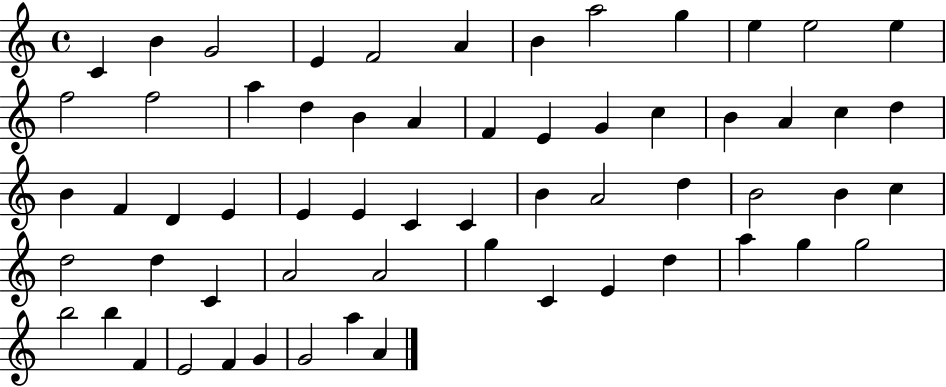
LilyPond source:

{
  \clef treble
  \time 4/4
  \defaultTimeSignature
  \key c \major
  c'4 b'4 g'2 | e'4 f'2 a'4 | b'4 a''2 g''4 | e''4 e''2 e''4 | \break f''2 f''2 | a''4 d''4 b'4 a'4 | f'4 e'4 g'4 c''4 | b'4 a'4 c''4 d''4 | \break b'4 f'4 d'4 e'4 | e'4 e'4 c'4 c'4 | b'4 a'2 d''4 | b'2 b'4 c''4 | \break d''2 d''4 c'4 | a'2 a'2 | g''4 c'4 e'4 d''4 | a''4 g''4 g''2 | \break b''2 b''4 f'4 | e'2 f'4 g'4 | g'2 a''4 a'4 | \bar "|."
}